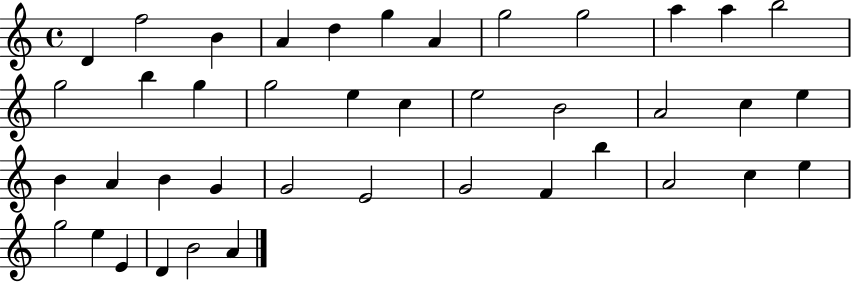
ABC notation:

X:1
T:
M:C
L:1/8
K:C
D2 f4 B2 | A2 d2 g2 A2 | g4 g4 | a2 a2 b4 |
g4 b2 g2 | g4 e2 c2 | e4 B4 | A4 c2 e2 |
B2 A2 B2 G2 | G4 E4 | G4 F2 b2 | A4 c2 e2 |
g4 e2 E2 | D2 B4 A2 |]